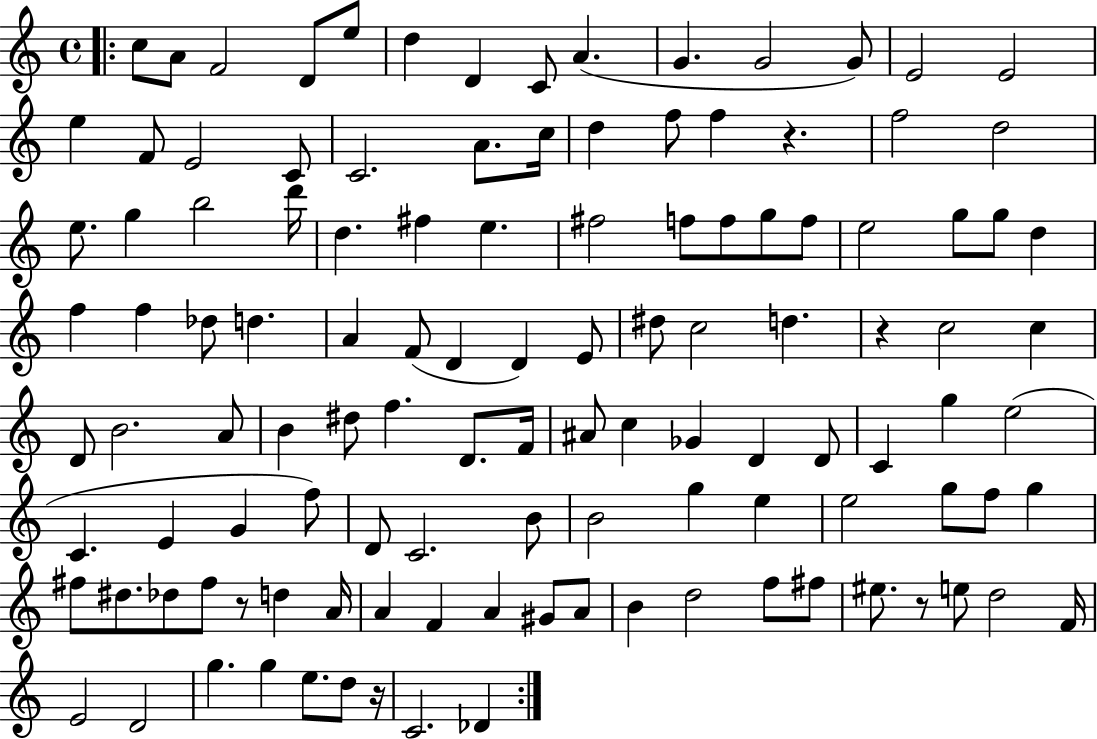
C5/e A4/e F4/h D4/e E5/e D5/q D4/q C4/e A4/q. G4/q. G4/h G4/e E4/h E4/h E5/q F4/e E4/h C4/e C4/h. A4/e. C5/s D5/q F5/e F5/q R/q. F5/h D5/h E5/e. G5/q B5/h D6/s D5/q. F#5/q E5/q. F#5/h F5/e F5/e G5/e F5/e E5/h G5/e G5/e D5/q F5/q F5/q Db5/e D5/q. A4/q F4/e D4/q D4/q E4/e D#5/e C5/h D5/q. R/q C5/h C5/q D4/e B4/h. A4/e B4/q D#5/e F5/q. D4/e. F4/s A#4/e C5/q Gb4/q D4/q D4/e C4/q G5/q E5/h C4/q. E4/q G4/q F5/e D4/e C4/h. B4/e B4/h G5/q E5/q E5/h G5/e F5/e G5/q F#5/e D#5/e. Db5/e F#5/e R/e D5/q A4/s A4/q F4/q A4/q G#4/e A4/e B4/q D5/h F5/e F#5/e E#5/e. R/e E5/e D5/h F4/s E4/h D4/h G5/q. G5/q E5/e. D5/e R/s C4/h. Db4/q